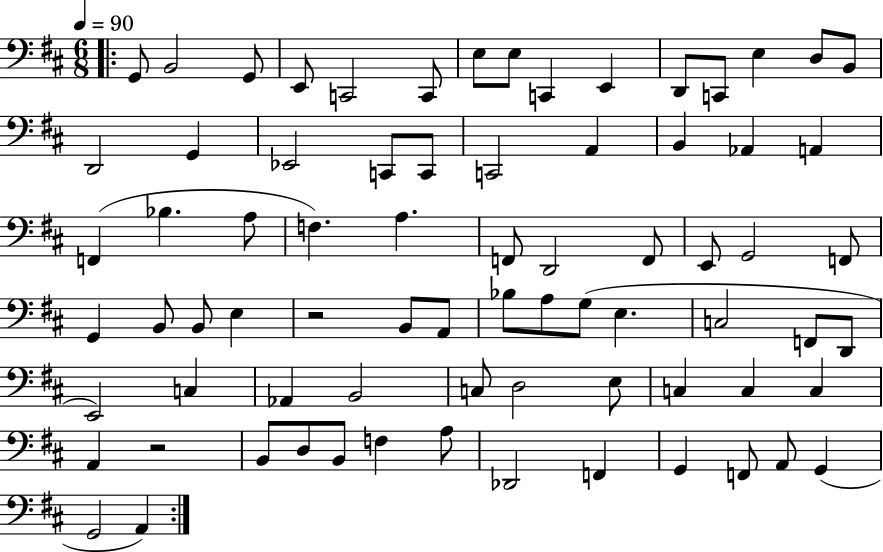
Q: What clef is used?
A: bass